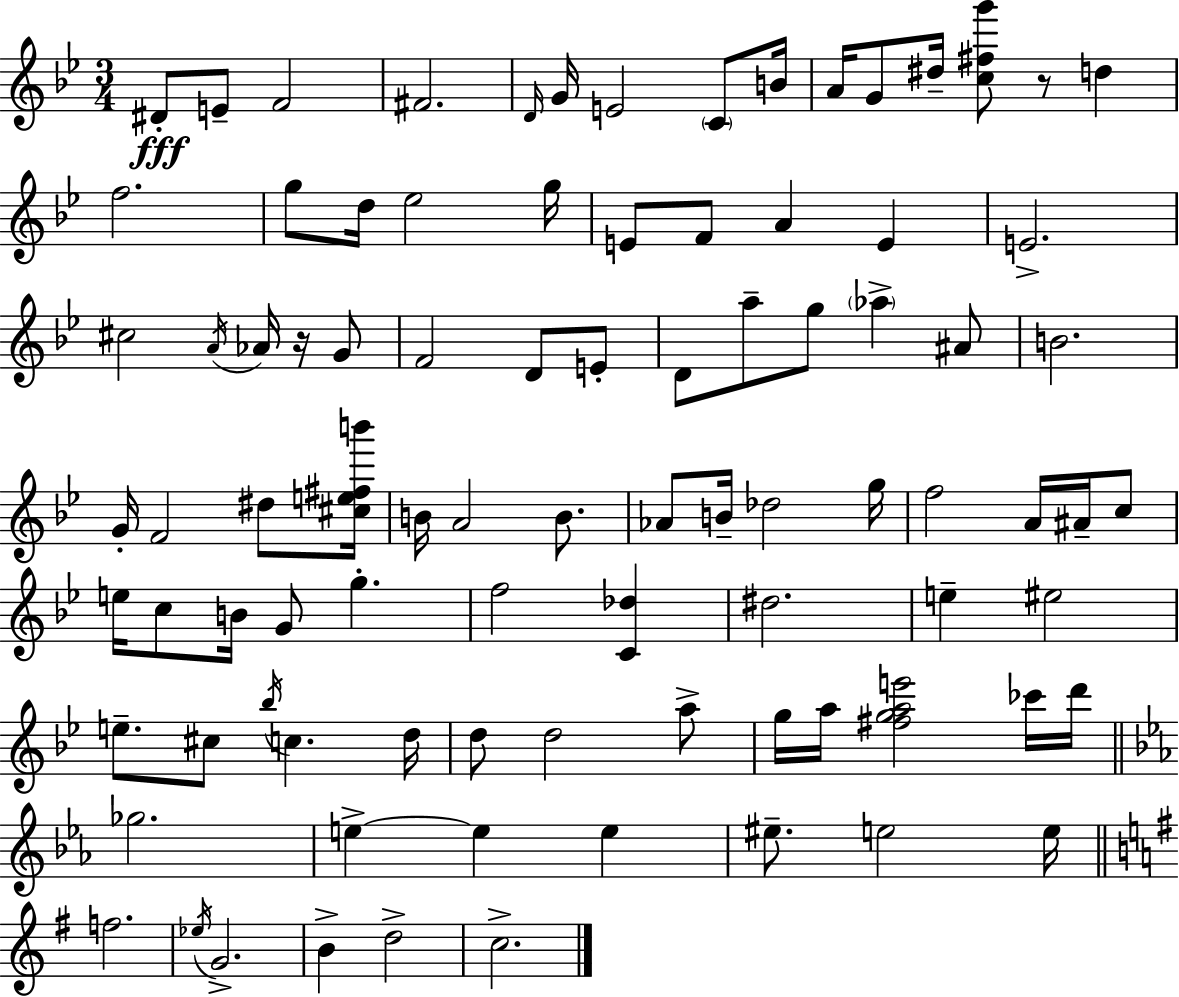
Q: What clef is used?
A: treble